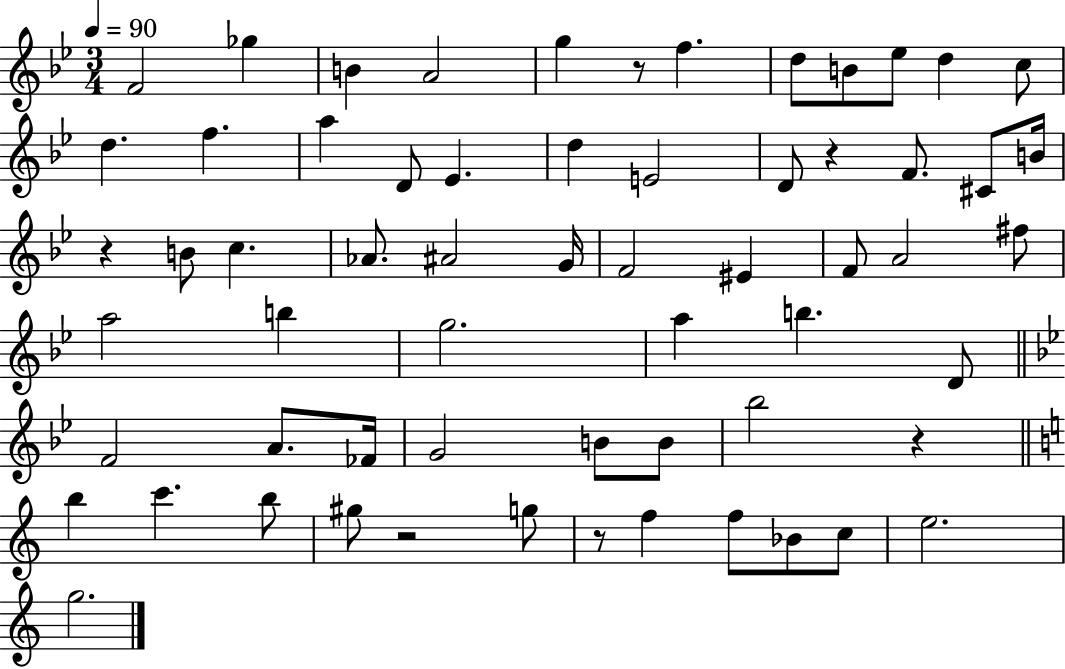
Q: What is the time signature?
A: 3/4